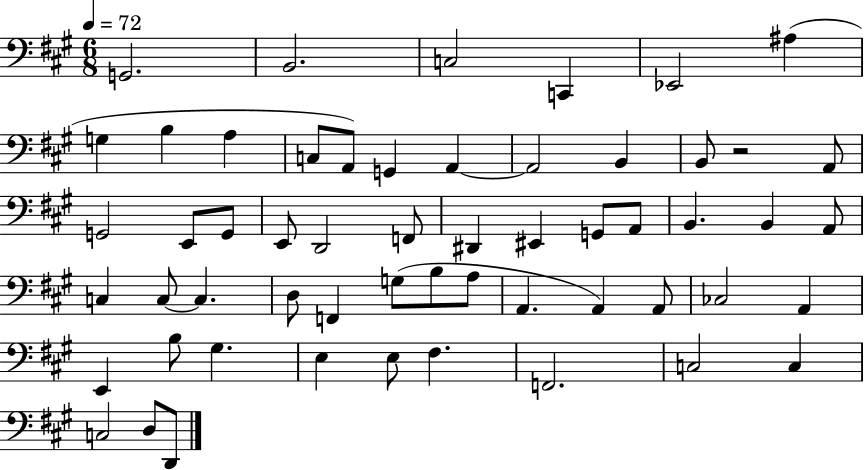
{
  \clef bass
  \numericTimeSignature
  \time 6/8
  \key a \major
  \tempo 4 = 72
  g,2. | b,2. | c2 c,4 | ees,2 ais4( | \break g4 b4 a4 | c8 a,8) g,4 a,4~ | a,2 b,4 | b,8 r2 a,8 | \break g,2 e,8 g,8 | e,8 d,2 f,8 | dis,4 eis,4 g,8 a,8 | b,4. b,4 a,8 | \break c4 c8~ c4. | d8 f,4 g8( b8 a8 | a,4. a,4) a,8 | ces2 a,4 | \break e,4 b8 gis4. | e4 e8 fis4. | f,2. | c2 c4 | \break c2 d8 d,8 | \bar "|."
}